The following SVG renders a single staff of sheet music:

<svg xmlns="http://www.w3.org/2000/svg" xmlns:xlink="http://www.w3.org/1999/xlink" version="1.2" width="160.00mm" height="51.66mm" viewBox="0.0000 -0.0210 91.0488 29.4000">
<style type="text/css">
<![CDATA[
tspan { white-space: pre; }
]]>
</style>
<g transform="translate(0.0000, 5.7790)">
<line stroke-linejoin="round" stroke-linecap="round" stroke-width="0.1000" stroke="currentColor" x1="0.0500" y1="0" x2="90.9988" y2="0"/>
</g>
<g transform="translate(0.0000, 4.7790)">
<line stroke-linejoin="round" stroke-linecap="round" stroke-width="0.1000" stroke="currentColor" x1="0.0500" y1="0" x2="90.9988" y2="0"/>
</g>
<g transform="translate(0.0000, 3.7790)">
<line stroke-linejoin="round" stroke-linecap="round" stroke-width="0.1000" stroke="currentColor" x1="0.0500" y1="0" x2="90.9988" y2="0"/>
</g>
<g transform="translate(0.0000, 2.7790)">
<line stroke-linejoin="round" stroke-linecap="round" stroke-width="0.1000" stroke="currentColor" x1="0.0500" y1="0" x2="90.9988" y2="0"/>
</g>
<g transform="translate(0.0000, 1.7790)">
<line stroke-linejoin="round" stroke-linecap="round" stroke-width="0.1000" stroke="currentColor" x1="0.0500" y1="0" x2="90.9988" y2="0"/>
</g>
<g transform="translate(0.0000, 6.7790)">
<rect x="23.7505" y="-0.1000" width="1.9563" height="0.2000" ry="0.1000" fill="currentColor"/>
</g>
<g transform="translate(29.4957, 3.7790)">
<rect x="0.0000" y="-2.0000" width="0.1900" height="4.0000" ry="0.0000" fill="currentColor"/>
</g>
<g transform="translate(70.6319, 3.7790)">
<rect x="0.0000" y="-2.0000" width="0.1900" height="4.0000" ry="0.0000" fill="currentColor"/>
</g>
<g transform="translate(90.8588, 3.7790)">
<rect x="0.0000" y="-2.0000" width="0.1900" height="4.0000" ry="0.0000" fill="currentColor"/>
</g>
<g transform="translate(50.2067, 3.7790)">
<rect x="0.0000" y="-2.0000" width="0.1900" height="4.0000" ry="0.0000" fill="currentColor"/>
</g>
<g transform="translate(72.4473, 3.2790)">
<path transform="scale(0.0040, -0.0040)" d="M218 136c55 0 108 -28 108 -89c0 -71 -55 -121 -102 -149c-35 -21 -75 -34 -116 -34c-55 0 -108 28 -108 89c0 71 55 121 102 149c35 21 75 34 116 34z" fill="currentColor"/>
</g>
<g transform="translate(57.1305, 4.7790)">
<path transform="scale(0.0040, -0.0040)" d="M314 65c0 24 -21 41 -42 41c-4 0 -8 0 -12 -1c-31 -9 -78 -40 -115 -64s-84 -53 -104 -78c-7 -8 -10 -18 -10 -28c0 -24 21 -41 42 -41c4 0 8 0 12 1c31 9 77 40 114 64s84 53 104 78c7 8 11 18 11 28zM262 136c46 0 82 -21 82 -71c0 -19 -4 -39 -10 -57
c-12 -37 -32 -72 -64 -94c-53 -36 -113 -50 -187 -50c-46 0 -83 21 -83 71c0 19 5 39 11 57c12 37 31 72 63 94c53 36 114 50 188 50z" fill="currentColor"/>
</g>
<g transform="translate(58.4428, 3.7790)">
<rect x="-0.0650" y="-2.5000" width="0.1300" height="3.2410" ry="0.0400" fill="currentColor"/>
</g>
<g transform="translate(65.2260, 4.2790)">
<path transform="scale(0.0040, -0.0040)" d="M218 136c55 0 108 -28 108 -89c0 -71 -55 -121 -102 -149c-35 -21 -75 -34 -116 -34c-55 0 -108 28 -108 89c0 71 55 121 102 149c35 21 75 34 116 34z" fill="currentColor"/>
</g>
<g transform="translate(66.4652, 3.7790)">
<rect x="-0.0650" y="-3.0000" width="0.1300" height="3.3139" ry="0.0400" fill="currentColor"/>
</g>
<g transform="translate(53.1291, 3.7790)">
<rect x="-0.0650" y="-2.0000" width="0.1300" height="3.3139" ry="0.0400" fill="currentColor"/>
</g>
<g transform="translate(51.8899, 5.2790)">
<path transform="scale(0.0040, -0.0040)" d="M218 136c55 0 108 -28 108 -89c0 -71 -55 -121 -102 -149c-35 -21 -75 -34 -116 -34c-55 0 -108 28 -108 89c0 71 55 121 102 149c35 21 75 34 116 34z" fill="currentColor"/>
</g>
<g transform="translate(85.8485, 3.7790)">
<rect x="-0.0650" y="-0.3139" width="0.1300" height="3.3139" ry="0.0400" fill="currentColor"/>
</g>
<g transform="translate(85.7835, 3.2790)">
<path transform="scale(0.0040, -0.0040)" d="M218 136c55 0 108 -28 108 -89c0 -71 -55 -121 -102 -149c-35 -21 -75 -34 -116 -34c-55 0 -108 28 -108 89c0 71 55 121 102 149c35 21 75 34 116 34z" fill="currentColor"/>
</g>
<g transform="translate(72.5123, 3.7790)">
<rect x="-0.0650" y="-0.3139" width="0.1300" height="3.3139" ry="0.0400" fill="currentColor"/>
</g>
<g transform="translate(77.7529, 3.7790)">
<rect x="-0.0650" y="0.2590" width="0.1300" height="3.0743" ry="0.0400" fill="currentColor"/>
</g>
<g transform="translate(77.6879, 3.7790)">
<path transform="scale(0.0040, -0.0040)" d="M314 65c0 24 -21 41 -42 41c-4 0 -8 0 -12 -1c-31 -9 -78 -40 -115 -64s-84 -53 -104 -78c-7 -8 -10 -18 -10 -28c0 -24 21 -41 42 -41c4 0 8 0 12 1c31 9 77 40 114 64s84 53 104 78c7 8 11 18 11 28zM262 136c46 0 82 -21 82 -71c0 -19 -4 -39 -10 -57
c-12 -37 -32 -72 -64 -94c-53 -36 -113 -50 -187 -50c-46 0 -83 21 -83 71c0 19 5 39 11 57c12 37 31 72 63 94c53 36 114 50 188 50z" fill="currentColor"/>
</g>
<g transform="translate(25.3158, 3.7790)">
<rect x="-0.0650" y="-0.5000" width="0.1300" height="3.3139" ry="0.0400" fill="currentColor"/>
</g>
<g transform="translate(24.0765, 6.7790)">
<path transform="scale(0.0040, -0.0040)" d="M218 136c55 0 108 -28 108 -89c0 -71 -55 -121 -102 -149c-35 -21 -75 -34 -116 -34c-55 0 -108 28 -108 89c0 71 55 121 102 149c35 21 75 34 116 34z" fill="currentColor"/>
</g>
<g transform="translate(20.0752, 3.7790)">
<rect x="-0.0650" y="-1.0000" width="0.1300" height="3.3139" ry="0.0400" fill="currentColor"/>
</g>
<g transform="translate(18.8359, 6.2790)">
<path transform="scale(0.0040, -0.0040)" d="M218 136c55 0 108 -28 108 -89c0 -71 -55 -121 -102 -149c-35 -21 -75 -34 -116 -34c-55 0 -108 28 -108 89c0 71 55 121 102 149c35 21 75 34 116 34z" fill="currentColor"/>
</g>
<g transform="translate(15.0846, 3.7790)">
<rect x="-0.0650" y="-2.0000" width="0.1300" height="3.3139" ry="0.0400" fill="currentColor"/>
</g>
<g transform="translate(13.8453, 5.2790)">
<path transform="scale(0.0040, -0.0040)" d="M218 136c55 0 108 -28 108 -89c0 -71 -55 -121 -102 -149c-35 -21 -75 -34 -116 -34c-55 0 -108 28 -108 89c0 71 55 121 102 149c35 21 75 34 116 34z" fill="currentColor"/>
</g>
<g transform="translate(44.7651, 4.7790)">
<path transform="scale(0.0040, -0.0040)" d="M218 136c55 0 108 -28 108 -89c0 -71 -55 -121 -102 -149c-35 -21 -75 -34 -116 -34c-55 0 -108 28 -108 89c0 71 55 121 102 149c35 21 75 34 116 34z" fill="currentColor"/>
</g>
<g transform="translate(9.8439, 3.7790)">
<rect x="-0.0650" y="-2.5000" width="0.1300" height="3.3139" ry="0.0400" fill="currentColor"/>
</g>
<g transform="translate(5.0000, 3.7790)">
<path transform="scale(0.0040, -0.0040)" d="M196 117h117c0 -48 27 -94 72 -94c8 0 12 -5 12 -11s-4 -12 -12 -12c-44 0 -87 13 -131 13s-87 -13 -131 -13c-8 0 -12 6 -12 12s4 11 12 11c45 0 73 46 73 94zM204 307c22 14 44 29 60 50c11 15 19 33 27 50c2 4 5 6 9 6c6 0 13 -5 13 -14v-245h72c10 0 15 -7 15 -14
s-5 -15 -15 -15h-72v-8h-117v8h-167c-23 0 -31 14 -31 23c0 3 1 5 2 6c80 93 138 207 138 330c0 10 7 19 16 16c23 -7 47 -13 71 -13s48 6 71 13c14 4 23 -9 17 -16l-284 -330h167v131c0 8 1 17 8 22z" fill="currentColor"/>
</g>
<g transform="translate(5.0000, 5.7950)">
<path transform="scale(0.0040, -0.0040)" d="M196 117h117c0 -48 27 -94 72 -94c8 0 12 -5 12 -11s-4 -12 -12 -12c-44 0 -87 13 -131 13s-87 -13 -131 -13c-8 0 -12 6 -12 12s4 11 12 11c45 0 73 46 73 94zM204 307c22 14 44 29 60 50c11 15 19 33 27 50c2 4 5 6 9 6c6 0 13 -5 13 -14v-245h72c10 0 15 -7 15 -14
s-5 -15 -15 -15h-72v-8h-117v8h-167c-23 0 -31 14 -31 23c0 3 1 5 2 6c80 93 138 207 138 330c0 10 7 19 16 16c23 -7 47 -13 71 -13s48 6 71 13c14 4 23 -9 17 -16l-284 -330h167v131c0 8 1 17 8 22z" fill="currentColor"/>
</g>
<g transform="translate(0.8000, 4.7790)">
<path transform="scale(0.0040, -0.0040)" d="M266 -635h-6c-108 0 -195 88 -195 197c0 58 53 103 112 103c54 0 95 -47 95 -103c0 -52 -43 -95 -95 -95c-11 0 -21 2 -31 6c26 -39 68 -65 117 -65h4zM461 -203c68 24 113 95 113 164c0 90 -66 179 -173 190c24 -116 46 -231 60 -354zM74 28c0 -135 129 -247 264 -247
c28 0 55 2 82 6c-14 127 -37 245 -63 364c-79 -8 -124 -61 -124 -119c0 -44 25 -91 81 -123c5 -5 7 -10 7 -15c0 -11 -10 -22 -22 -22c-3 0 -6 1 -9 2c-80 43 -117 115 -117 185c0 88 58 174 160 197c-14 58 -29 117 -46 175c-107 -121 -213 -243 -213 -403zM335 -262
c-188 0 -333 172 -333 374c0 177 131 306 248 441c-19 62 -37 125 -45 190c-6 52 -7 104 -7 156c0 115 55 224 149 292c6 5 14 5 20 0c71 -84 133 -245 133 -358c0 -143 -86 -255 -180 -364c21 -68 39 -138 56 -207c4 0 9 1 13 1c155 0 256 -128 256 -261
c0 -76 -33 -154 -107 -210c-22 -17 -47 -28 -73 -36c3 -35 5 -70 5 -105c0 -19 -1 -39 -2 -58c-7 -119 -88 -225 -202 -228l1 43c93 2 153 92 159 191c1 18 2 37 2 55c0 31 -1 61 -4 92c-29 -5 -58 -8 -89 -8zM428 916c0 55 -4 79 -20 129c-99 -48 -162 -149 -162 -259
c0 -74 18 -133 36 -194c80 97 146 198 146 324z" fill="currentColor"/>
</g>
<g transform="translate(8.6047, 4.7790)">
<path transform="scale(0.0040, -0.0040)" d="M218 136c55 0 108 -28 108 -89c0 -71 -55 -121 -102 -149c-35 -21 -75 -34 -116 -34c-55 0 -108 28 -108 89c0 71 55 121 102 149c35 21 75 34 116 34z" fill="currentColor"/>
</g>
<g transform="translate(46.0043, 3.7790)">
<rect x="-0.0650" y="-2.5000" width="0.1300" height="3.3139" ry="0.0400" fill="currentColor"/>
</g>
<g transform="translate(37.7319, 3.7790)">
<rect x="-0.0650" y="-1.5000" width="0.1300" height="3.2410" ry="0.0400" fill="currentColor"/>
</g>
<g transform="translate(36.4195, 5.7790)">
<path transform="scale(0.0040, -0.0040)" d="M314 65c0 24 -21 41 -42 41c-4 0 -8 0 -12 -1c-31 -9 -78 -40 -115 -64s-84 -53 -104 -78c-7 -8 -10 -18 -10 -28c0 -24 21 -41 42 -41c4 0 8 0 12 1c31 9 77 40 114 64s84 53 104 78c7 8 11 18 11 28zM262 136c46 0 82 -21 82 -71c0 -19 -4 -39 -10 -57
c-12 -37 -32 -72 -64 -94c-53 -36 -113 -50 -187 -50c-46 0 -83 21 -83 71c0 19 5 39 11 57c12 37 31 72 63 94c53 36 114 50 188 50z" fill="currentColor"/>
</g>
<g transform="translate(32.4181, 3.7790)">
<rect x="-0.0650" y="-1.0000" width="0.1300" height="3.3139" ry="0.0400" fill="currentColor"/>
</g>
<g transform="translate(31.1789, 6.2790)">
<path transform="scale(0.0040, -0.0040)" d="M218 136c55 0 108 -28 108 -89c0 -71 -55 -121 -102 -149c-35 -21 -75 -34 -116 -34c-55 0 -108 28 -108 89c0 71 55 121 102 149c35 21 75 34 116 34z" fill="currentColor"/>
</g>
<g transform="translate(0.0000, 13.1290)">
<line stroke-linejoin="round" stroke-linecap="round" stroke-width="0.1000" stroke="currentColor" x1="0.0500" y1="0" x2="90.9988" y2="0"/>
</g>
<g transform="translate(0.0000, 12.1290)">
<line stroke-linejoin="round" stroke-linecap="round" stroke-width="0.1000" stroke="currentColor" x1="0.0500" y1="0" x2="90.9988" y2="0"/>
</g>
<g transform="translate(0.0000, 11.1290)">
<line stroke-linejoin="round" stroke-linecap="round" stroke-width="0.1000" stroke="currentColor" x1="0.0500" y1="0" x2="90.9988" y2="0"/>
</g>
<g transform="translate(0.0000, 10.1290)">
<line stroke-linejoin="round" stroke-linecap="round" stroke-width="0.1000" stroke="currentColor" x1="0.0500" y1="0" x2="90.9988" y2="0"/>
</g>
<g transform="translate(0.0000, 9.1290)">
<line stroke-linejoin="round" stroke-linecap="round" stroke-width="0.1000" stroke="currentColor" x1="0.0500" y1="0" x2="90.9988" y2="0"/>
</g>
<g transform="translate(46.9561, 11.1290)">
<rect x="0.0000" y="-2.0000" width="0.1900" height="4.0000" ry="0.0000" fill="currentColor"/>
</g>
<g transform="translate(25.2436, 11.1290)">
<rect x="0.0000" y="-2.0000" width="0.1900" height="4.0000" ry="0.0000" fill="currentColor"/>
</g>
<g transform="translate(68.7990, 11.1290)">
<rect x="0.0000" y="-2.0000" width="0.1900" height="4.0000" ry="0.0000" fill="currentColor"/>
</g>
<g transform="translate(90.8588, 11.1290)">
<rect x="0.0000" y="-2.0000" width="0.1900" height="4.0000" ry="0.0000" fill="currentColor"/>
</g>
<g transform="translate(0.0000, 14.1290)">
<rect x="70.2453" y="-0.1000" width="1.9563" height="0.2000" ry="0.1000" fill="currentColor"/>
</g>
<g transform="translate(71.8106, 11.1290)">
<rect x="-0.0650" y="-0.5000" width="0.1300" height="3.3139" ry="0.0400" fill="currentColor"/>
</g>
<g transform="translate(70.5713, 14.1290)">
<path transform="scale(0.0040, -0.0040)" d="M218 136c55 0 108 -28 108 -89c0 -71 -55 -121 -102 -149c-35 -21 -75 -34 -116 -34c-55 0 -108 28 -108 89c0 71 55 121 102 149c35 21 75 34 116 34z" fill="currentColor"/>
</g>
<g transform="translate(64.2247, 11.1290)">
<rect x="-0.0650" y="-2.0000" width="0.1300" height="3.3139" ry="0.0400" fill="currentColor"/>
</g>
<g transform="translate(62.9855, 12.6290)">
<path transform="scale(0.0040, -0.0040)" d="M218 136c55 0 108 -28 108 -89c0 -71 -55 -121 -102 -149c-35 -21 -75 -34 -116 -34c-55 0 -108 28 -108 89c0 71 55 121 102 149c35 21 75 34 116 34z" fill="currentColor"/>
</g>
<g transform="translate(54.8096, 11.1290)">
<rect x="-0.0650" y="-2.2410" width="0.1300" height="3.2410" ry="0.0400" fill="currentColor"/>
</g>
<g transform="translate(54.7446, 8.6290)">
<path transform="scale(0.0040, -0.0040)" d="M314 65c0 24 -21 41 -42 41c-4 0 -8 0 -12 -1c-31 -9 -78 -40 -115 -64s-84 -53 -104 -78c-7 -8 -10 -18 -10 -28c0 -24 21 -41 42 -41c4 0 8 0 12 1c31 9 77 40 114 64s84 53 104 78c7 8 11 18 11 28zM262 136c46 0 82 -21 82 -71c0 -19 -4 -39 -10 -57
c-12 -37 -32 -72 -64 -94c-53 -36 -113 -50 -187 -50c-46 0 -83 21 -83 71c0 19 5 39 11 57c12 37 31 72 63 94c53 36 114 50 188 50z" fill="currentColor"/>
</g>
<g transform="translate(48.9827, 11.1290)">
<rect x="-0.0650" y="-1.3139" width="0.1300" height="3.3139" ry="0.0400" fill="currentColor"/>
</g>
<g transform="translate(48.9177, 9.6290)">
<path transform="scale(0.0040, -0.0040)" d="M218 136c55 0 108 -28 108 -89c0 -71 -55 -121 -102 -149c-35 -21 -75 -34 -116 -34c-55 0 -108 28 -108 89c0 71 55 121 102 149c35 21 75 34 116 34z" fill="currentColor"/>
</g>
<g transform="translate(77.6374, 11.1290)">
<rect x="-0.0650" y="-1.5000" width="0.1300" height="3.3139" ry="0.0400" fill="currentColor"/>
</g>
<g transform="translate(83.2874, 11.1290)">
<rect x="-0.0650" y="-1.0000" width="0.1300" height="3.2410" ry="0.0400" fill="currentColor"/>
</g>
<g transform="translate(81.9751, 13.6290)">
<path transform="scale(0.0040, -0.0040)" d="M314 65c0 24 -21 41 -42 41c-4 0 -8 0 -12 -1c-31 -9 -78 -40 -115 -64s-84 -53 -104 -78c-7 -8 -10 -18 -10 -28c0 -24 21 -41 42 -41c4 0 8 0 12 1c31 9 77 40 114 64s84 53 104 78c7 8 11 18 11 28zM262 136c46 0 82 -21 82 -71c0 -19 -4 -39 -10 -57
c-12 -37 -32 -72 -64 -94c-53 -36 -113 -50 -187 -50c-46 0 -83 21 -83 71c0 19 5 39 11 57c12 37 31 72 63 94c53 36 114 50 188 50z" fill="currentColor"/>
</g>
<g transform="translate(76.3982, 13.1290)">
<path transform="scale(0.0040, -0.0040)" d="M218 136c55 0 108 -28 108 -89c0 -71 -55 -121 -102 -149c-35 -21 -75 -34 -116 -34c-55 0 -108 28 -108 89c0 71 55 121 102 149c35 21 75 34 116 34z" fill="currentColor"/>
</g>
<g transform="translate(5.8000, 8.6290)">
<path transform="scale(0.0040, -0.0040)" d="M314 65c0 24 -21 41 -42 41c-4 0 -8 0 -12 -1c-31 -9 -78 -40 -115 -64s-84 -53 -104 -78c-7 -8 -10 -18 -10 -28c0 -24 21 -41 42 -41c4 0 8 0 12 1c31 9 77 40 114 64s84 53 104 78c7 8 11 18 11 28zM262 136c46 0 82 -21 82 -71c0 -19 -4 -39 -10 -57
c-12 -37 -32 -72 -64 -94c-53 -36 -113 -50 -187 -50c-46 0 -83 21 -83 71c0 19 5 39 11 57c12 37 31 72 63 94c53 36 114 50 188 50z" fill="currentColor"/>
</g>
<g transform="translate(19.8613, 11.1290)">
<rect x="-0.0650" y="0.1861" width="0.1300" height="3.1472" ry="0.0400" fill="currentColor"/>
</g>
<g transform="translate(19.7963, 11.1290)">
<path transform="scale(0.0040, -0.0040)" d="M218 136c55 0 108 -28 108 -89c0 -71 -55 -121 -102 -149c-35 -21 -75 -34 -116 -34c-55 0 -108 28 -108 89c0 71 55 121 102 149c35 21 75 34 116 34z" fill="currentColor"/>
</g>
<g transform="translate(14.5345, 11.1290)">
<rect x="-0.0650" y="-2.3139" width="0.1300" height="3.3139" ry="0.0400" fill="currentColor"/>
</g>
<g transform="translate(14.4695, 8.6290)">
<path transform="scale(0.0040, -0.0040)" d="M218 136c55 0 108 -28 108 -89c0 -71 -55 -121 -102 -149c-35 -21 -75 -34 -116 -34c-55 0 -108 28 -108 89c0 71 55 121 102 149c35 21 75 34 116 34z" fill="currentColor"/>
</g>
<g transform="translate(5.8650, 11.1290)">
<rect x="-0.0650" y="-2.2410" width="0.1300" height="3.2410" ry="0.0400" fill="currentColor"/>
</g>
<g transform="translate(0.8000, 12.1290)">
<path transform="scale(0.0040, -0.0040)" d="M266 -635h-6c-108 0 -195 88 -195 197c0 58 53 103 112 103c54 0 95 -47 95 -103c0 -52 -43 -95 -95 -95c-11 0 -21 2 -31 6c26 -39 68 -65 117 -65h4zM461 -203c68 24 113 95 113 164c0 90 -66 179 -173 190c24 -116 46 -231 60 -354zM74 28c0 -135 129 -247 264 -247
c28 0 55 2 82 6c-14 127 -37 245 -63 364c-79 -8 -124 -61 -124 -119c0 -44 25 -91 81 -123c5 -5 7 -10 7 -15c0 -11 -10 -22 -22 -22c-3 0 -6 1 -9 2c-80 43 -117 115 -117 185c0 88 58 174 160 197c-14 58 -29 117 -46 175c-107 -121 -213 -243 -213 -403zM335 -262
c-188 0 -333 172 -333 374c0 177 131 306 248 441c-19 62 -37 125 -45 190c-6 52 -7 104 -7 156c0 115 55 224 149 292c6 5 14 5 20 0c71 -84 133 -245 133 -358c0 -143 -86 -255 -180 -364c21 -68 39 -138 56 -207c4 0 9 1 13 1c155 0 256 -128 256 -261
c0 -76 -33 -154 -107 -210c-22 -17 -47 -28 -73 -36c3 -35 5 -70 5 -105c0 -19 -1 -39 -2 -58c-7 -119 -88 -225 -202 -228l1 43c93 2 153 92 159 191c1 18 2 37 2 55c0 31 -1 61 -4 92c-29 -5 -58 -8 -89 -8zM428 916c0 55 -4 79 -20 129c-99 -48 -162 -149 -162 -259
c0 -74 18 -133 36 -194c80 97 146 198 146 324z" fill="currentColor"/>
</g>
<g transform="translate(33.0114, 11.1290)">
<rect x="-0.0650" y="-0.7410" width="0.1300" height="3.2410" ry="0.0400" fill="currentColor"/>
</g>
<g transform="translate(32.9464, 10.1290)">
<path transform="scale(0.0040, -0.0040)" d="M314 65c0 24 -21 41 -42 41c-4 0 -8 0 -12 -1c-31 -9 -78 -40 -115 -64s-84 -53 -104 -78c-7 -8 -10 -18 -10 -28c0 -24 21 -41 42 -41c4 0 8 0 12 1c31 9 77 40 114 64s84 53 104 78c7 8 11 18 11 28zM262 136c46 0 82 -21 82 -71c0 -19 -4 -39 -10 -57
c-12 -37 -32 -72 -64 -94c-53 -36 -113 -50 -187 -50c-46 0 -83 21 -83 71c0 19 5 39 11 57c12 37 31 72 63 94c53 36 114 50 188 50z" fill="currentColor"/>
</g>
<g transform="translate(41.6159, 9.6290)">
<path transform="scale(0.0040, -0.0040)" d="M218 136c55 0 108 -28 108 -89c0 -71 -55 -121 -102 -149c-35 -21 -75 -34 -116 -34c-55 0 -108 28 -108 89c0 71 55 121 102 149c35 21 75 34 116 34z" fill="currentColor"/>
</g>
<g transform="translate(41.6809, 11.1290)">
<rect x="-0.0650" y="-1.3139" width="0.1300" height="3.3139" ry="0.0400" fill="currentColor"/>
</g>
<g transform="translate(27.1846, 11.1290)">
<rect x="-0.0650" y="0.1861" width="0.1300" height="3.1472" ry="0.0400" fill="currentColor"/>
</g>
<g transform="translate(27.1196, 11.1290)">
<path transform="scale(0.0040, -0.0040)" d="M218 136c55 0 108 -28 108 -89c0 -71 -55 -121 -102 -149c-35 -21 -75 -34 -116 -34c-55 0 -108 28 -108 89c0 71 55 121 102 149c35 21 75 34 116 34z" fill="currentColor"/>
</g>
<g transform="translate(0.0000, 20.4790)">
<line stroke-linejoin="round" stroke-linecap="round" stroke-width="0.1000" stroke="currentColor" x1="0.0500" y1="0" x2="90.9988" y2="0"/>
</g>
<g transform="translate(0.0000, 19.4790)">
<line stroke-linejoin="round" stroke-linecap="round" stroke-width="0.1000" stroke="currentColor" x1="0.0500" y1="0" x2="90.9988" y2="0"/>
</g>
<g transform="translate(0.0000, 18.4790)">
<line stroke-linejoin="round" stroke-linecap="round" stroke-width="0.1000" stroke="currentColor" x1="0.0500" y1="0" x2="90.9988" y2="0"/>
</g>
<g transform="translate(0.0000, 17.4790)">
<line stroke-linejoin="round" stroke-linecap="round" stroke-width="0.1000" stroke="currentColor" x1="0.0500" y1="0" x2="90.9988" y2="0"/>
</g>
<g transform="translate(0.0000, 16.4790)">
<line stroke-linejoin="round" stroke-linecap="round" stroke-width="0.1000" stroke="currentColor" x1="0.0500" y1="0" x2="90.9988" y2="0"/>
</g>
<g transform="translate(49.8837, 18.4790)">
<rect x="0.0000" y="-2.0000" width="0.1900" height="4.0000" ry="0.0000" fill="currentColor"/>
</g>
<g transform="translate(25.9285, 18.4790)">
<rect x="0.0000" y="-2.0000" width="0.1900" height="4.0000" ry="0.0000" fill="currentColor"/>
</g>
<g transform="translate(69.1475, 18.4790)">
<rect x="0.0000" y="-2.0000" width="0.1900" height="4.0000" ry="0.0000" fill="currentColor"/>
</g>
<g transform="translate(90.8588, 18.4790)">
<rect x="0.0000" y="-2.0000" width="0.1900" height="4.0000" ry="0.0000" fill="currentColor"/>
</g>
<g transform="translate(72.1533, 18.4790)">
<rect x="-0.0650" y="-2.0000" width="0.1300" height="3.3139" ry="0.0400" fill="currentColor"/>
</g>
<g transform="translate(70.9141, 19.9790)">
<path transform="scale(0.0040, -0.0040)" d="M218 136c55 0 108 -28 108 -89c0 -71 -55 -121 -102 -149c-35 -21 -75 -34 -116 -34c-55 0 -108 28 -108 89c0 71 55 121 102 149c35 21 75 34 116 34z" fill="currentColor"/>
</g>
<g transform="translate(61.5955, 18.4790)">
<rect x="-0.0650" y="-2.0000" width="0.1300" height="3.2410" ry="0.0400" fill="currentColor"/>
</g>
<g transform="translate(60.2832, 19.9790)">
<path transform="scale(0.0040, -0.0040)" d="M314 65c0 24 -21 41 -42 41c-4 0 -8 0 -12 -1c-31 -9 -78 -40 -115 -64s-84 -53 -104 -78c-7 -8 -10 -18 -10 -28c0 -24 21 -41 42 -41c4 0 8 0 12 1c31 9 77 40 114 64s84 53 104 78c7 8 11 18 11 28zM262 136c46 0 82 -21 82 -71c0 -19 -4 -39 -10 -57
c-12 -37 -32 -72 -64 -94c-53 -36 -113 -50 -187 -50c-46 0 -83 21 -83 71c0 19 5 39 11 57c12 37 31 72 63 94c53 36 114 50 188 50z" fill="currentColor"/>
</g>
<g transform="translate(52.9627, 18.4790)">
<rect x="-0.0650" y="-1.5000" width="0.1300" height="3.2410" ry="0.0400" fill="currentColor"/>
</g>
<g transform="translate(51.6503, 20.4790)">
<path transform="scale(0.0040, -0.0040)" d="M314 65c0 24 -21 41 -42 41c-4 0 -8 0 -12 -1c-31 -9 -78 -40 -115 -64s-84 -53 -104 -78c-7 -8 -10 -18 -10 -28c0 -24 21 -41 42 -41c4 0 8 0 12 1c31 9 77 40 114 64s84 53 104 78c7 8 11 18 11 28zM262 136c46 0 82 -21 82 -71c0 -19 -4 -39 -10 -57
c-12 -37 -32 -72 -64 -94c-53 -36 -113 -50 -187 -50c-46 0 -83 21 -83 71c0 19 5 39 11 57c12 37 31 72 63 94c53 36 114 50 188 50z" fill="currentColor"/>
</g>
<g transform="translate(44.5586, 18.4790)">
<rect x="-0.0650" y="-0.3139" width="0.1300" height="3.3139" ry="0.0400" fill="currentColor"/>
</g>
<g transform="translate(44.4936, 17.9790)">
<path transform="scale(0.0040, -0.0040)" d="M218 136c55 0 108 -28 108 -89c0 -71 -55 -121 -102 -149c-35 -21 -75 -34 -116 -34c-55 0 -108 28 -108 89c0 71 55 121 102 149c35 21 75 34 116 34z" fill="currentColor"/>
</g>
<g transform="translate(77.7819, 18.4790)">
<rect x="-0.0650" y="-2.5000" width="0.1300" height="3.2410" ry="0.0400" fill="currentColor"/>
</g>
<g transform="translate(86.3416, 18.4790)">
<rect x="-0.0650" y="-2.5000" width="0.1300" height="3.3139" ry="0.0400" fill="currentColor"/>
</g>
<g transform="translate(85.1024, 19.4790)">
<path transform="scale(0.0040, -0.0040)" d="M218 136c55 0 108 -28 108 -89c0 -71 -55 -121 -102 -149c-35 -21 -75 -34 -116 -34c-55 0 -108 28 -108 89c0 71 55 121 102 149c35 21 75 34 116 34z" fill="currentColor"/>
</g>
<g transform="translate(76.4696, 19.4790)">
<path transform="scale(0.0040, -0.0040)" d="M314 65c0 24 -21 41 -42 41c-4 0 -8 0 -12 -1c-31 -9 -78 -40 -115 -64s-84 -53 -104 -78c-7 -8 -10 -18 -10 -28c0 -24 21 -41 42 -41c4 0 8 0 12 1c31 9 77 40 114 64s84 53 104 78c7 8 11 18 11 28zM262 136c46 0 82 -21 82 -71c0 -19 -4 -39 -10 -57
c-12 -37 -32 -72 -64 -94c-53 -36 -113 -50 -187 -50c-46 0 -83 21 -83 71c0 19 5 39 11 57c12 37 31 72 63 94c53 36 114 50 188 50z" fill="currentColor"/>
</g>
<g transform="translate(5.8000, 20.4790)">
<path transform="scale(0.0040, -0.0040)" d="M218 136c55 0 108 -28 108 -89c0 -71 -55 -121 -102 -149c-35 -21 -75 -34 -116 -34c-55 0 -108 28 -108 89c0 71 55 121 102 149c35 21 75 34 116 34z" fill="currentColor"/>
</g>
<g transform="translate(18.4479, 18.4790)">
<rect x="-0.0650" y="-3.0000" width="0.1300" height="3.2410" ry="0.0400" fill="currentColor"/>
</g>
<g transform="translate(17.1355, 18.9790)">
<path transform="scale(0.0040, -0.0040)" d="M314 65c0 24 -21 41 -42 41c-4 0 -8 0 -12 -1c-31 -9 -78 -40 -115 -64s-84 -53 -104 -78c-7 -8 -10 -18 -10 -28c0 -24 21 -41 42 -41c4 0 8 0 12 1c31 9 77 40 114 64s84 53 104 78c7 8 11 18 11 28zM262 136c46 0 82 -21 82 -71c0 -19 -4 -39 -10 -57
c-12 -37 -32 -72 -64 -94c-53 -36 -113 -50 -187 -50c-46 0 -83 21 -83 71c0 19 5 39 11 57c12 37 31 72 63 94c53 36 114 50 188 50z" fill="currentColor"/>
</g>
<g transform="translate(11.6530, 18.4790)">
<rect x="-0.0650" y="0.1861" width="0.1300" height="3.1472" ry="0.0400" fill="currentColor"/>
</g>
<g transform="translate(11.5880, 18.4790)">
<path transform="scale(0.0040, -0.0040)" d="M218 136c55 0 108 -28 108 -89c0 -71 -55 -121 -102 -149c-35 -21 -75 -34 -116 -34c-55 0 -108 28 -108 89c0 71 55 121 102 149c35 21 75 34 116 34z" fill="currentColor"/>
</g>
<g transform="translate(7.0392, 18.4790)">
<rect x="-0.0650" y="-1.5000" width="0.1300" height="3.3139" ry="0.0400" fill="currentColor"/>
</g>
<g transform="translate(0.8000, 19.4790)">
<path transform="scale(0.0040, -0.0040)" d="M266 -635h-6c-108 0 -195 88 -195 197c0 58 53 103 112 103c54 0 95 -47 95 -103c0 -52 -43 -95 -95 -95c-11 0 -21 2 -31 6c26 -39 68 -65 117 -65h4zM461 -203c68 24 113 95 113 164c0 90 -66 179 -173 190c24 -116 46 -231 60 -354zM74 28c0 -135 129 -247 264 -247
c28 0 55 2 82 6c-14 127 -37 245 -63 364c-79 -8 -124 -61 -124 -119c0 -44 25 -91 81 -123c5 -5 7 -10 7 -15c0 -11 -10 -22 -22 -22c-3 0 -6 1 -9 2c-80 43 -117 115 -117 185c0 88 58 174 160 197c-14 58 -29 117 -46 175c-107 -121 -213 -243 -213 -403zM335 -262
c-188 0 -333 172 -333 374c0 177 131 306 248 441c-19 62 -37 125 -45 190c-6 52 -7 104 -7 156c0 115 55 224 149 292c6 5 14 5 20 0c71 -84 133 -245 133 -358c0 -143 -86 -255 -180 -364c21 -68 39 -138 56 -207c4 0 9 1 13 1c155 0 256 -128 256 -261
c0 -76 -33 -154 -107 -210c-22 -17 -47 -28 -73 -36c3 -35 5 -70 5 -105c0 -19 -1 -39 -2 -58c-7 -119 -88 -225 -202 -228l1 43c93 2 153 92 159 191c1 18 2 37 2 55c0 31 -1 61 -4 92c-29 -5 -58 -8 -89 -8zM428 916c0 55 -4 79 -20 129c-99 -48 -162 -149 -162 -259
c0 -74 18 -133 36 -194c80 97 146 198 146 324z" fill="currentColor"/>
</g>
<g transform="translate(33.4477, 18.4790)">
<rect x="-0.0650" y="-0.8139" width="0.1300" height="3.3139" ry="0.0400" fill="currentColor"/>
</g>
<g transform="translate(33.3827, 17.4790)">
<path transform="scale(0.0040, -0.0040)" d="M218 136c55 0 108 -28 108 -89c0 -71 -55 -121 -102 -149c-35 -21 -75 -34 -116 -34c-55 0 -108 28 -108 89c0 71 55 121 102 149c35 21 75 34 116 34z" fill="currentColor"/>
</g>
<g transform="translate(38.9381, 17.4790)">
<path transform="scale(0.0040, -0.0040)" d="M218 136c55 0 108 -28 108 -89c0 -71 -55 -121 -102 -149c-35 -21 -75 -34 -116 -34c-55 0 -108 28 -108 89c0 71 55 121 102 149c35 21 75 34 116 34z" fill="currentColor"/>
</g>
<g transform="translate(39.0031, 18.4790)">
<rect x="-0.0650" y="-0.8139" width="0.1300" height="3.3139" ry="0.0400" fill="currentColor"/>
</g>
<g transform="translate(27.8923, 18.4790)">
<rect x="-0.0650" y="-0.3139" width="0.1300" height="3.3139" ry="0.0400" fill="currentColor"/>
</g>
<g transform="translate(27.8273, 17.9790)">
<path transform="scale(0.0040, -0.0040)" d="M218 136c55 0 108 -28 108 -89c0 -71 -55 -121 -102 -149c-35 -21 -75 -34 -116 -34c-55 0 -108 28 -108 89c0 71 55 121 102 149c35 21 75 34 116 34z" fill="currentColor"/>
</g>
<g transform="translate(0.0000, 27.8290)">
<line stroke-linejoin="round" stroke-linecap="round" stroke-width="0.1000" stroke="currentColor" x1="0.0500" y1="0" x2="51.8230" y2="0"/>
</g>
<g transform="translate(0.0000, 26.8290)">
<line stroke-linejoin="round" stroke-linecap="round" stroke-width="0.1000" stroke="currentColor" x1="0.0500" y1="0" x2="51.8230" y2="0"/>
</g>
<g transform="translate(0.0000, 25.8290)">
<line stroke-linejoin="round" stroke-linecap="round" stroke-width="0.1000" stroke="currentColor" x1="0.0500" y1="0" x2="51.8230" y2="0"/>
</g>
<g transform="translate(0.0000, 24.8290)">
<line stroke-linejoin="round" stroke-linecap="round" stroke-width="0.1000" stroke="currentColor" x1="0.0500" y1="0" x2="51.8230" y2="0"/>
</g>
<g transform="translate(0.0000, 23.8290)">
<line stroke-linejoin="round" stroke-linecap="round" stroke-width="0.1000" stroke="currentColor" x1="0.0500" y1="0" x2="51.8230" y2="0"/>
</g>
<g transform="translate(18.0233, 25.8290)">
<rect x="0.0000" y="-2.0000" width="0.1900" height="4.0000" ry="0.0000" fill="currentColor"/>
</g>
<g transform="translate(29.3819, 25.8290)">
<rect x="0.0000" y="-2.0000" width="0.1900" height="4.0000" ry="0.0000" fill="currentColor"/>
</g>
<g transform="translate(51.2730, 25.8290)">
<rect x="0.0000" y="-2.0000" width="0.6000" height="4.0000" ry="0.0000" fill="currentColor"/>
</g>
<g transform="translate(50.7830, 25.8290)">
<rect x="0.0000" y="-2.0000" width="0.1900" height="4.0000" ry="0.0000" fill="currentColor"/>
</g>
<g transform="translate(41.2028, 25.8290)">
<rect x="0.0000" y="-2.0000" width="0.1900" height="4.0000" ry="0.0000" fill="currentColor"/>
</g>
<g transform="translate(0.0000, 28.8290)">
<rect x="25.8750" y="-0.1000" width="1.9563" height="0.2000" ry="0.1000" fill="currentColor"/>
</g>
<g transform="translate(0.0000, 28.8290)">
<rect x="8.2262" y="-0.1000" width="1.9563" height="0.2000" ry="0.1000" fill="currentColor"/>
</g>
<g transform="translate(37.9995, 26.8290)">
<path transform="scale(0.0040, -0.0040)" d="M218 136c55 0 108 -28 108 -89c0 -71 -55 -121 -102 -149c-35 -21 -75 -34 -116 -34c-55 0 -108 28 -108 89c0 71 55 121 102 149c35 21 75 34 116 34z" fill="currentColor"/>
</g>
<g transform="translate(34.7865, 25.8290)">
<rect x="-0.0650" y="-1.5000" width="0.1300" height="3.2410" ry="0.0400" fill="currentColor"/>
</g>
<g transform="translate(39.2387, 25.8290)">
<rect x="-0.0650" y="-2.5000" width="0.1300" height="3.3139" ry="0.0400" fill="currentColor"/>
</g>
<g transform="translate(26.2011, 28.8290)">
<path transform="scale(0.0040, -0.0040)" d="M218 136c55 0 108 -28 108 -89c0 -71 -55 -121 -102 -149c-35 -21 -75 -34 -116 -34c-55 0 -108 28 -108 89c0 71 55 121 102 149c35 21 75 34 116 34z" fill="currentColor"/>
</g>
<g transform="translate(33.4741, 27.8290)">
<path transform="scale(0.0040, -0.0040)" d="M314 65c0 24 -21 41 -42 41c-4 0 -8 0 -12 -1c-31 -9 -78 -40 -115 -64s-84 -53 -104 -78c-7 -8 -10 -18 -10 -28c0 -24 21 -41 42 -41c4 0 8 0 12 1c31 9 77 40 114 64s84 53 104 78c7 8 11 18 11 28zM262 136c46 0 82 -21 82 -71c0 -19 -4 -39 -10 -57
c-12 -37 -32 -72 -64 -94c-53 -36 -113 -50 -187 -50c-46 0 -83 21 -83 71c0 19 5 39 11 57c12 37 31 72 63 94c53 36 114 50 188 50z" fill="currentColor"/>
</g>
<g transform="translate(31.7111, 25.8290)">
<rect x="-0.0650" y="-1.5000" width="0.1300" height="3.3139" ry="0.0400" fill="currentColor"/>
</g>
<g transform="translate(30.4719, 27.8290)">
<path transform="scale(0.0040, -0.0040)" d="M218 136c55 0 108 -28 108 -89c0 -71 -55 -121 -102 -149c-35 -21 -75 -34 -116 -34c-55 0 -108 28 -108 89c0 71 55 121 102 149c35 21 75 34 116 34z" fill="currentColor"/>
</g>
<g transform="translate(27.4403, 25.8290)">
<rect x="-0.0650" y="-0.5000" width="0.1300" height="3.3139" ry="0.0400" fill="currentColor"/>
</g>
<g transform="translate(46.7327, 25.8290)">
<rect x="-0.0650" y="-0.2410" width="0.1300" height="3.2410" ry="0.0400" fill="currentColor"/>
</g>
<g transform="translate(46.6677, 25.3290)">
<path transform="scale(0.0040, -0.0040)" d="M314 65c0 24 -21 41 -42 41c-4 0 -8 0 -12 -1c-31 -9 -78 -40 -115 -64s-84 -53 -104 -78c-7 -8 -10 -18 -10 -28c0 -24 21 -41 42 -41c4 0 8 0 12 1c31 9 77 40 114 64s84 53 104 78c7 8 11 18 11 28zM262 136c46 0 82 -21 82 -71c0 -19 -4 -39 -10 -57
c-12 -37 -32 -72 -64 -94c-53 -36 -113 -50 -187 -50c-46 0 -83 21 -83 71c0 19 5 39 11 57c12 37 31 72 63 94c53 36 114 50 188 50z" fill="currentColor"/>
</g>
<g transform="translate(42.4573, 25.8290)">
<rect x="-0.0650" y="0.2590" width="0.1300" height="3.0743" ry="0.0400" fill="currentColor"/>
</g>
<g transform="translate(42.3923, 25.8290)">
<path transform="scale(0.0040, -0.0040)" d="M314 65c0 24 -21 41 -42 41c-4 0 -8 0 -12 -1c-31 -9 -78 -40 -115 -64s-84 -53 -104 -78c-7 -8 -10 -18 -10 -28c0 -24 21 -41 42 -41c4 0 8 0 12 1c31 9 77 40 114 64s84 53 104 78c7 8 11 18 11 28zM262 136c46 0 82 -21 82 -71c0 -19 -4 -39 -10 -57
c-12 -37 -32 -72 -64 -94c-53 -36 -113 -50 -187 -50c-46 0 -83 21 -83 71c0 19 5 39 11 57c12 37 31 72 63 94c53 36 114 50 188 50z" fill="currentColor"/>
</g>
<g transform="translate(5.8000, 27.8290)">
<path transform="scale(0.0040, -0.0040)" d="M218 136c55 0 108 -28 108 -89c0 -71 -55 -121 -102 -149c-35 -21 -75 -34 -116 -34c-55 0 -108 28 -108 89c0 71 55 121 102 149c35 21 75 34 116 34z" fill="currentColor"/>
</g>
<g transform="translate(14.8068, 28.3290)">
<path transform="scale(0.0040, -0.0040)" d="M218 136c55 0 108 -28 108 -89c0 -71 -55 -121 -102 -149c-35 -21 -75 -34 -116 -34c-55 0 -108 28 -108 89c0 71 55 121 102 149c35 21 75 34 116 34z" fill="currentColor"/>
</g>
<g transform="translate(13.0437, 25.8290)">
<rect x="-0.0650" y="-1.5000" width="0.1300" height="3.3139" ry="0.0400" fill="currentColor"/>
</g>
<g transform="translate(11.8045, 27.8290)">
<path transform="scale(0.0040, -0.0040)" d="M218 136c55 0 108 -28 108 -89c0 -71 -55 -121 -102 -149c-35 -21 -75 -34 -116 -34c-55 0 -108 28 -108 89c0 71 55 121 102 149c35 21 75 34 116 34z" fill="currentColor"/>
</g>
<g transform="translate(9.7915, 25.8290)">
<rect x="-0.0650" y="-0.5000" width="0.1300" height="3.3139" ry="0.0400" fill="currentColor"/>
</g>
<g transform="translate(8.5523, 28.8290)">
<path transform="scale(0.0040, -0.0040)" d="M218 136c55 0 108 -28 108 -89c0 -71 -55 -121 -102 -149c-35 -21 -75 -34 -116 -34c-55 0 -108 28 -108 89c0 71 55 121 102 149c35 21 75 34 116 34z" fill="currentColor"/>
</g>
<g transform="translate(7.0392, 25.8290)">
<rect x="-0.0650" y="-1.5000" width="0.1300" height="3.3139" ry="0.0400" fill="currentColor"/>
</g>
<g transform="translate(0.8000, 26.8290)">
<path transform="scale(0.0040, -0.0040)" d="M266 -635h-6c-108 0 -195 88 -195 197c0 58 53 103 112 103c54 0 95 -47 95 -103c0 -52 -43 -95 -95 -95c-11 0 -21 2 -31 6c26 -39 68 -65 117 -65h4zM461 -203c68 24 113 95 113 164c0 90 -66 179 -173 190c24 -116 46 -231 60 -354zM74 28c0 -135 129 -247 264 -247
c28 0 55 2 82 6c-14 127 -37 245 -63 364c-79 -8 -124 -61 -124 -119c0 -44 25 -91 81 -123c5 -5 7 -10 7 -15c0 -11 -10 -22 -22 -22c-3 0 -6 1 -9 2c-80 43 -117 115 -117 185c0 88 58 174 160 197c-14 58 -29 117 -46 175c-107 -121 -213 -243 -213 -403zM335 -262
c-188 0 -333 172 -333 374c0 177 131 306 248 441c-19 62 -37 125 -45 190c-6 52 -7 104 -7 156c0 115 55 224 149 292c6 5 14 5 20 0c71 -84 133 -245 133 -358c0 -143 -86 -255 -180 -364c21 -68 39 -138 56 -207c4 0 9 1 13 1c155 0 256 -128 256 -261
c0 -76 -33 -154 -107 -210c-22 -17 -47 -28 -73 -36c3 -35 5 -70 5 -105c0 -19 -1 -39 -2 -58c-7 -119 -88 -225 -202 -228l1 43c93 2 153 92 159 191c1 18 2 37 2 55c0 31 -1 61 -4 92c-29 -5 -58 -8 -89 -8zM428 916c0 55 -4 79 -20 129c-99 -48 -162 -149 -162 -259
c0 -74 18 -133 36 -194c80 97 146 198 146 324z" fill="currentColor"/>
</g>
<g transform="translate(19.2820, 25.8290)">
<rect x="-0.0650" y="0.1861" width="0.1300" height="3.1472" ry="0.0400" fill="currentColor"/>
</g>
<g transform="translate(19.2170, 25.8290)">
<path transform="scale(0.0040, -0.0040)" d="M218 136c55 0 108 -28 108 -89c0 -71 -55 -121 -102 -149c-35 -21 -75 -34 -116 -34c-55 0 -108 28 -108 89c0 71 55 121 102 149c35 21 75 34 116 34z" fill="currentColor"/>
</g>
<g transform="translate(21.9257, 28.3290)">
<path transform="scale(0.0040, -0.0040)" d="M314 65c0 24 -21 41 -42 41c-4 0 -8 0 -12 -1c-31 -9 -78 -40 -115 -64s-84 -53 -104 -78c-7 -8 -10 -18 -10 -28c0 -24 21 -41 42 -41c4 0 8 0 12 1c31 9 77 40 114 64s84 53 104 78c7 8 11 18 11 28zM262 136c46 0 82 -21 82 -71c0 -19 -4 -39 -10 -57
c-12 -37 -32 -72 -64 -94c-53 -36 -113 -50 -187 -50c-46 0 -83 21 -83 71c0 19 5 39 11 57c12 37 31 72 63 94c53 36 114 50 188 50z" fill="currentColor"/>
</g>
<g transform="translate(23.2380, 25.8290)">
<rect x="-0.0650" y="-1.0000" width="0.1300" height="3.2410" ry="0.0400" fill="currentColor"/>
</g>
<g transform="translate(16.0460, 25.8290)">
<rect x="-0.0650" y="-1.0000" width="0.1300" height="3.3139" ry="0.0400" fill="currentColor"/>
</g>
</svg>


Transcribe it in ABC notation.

X:1
T:
M:4/4
L:1/8
K:C
G2 F2 D2 C2 | D2 E4 G2 | F2 G4 A2 | c2 B4 c2 |
g4 g2 B2 | B2 d4 e2 | e2 g4 F2 | C2 E2 D4 |
E2 B2 A4 | c2 d2 d2 c2 | E4 F4 | F2 G4 G2 |
E2 C2 E2 D2 | B2 D4 C2 | E2 E4 G2 | B4 c4 |]